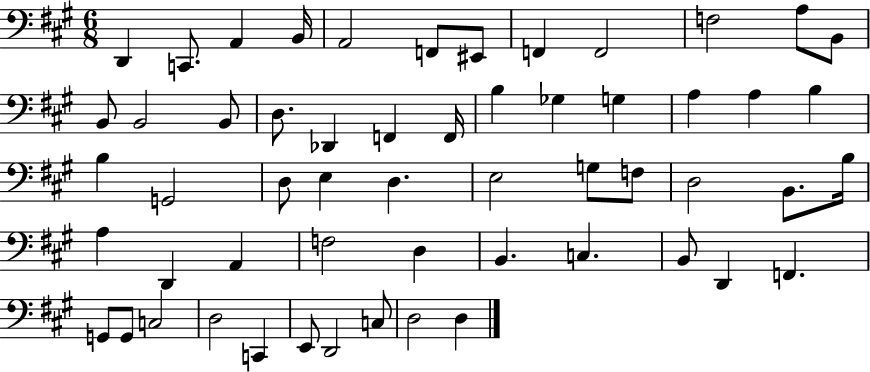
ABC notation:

X:1
T:
M:6/8
L:1/8
K:A clef=bass
D,,2 =C,,3/2 A,,2 B,,/2 | A,,4 =F,, ^E,, | =F,,2 =F,,4 | =F,4 A, B,, |
B,, B,,4 B,, | D,3/2 _D,,2 =F,,2 =F,,/2 | B,2 _G,2 =G,2 | A,2 A,2 B,2 |
B,2 =G,,4 | D, E,2 D,3 | E,4 =G, =F, | D,4 B,,3/2 B,/2 |
A,2 D,,2 A,,2 | =F,4 D,2 | B,,3 =C,3 | B,, D,,2 =F,,3 |
=G,, =G,, =C,4 | D,4 =C,,2 | E,, D,,4 =C, | D,4 D,2 |]